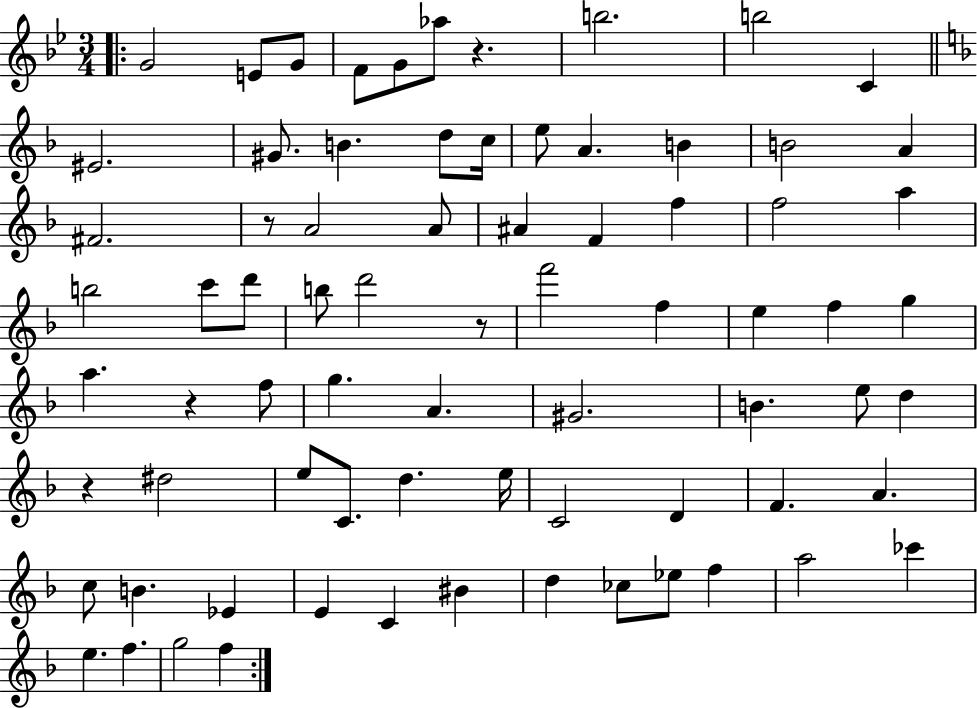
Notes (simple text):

G4/h E4/e G4/e F4/e G4/e Ab5/e R/q. B5/h. B5/h C4/q E#4/h. G#4/e. B4/q. D5/e C5/s E5/e A4/q. B4/q B4/h A4/q F#4/h. R/e A4/h A4/e A#4/q F4/q F5/q F5/h A5/q B5/h C6/e D6/e B5/e D6/h R/e F6/h F5/q E5/q F5/q G5/q A5/q. R/q F5/e G5/q. A4/q. G#4/h. B4/q. E5/e D5/q R/q D#5/h E5/e C4/e. D5/q. E5/s C4/h D4/q F4/q. A4/q. C5/e B4/q. Eb4/q E4/q C4/q B#4/q D5/q Cb5/e Eb5/e F5/q A5/h Cb6/q E5/q. F5/q. G5/h F5/q